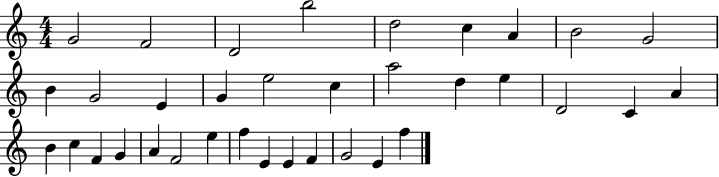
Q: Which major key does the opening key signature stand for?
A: C major